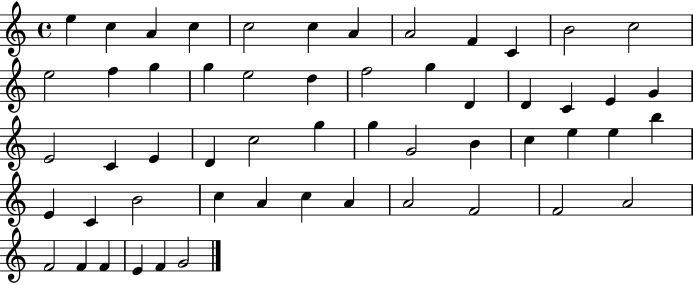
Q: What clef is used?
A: treble